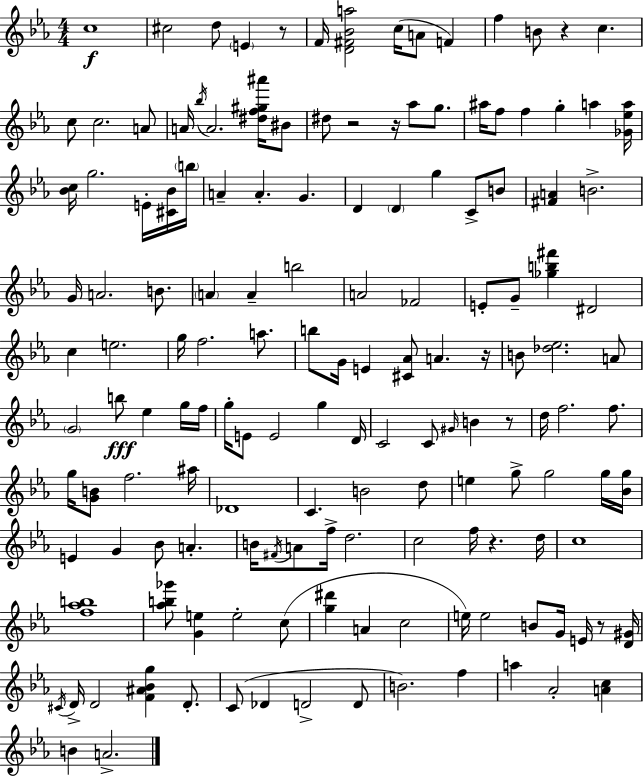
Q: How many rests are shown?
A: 8